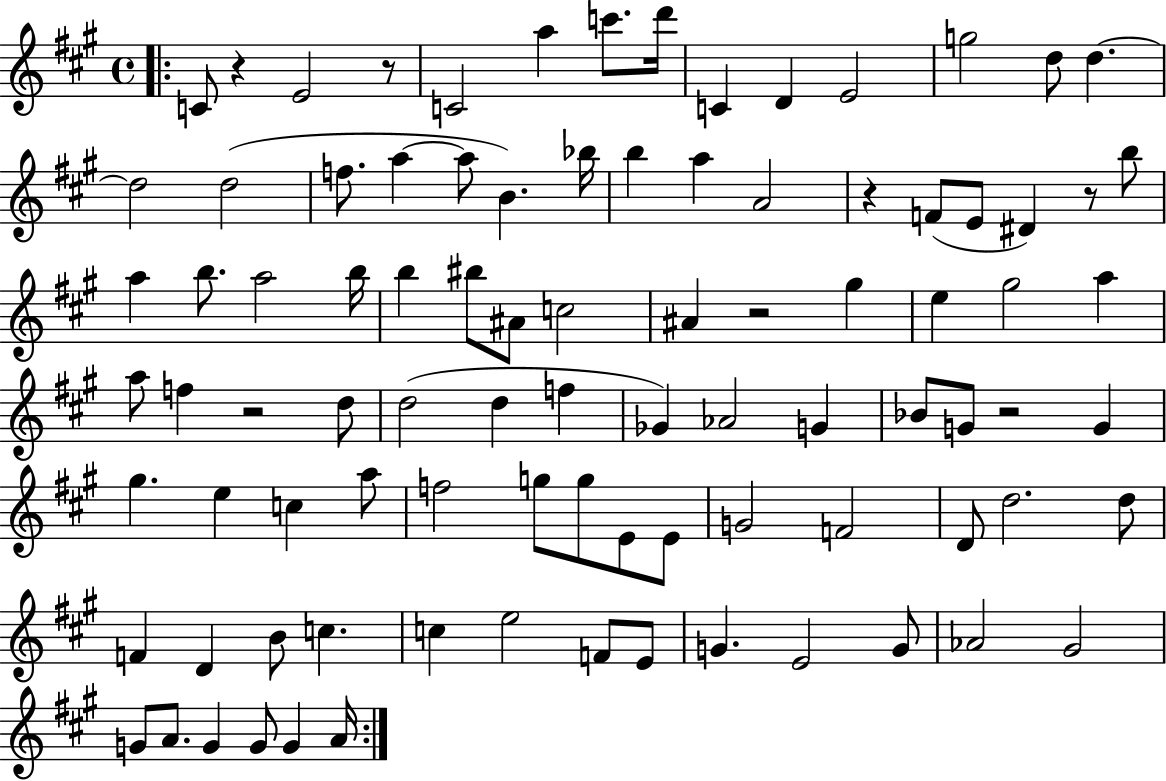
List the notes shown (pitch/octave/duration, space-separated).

C4/e R/q E4/h R/e C4/h A5/q C6/e. D6/s C4/q D4/q E4/h G5/h D5/e D5/q. D5/h D5/h F5/e. A5/q A5/e B4/q. Bb5/s B5/q A5/q A4/h R/q F4/e E4/e D#4/q R/e B5/e A5/q B5/e. A5/h B5/s B5/q B#5/e A#4/e C5/h A#4/q R/h G#5/q E5/q G#5/h A5/q A5/e F5/q R/h D5/e D5/h D5/q F5/q Gb4/q Ab4/h G4/q Bb4/e G4/e R/h G4/q G#5/q. E5/q C5/q A5/e F5/h G5/e G5/e E4/e E4/e G4/h F4/h D4/e D5/h. D5/e F4/q D4/q B4/e C5/q. C5/q E5/h F4/e E4/e G4/q. E4/h G4/e Ab4/h G#4/h G4/e A4/e. G4/q G4/e G4/q A4/s